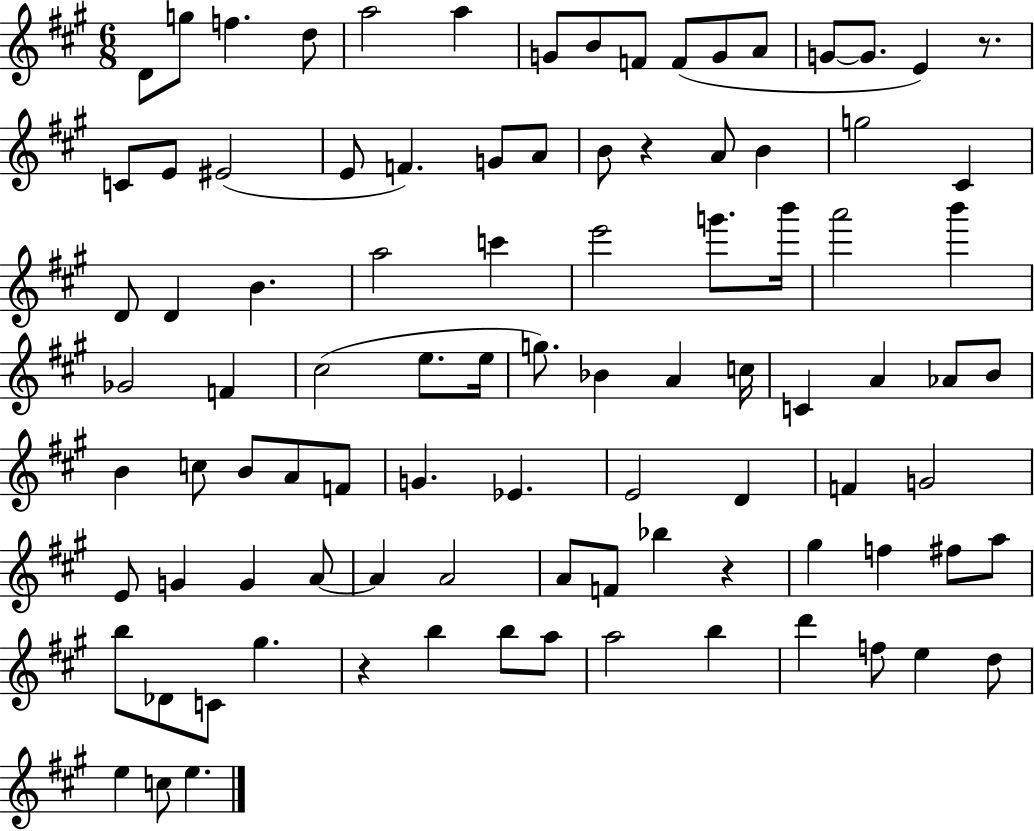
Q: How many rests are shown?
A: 4